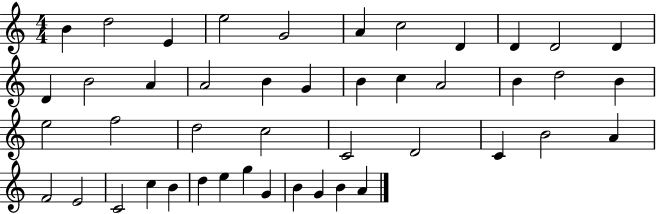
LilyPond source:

{
  \clef treble
  \numericTimeSignature
  \time 4/4
  \key c \major
  b'4 d''2 e'4 | e''2 g'2 | a'4 c''2 d'4 | d'4 d'2 d'4 | \break d'4 b'2 a'4 | a'2 b'4 g'4 | b'4 c''4 a'2 | b'4 d''2 b'4 | \break e''2 f''2 | d''2 c''2 | c'2 d'2 | c'4 b'2 a'4 | \break f'2 e'2 | c'2 c''4 b'4 | d''4 e''4 g''4 g'4 | b'4 g'4 b'4 a'4 | \break \bar "|."
}